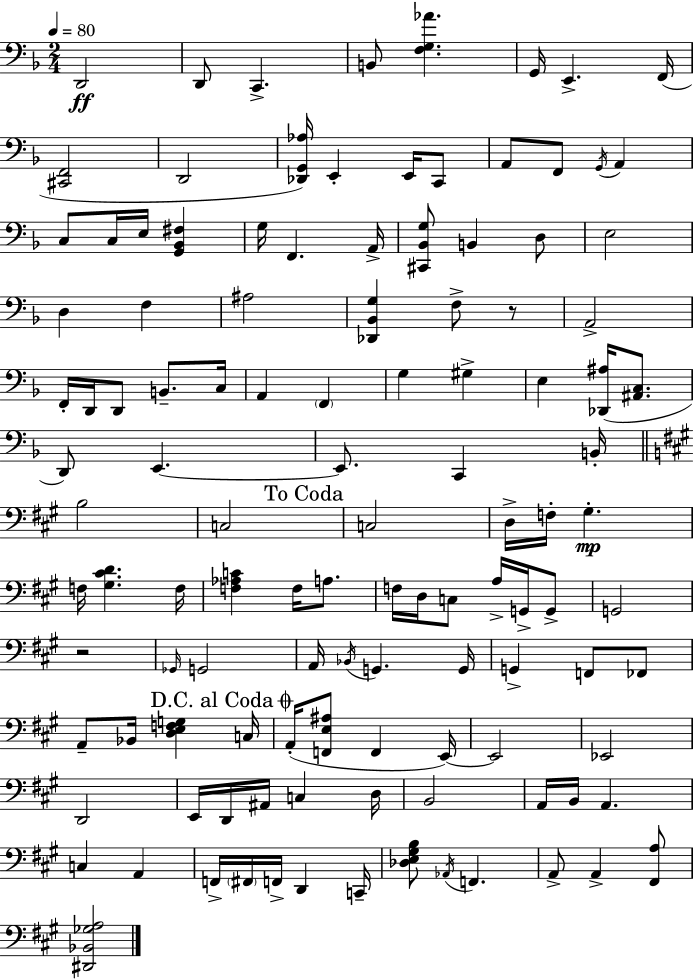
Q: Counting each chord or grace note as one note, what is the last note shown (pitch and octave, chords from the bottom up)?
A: [D#2,Bb2,Gb3,A3]